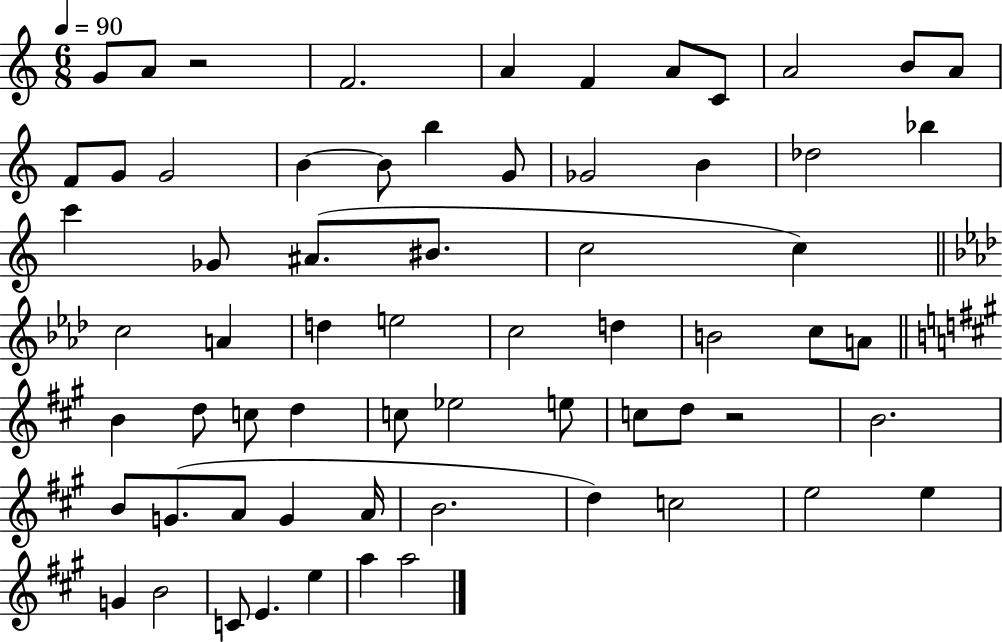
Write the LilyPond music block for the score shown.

{
  \clef treble
  \numericTimeSignature
  \time 6/8
  \key c \major
  \tempo 4 = 90
  g'8 a'8 r2 | f'2. | a'4 f'4 a'8 c'8 | a'2 b'8 a'8 | \break f'8 g'8 g'2 | b'4~ b'8 b''4 g'8 | ges'2 b'4 | des''2 bes''4 | \break c'''4 ges'8 ais'8.( bis'8. | c''2 c''4) | \bar "||" \break \key aes \major c''2 a'4 | d''4 e''2 | c''2 d''4 | b'2 c''8 a'8 | \break \bar "||" \break \key a \major b'4 d''8 c''8 d''4 | c''8 ees''2 e''8 | c''8 d''8 r2 | b'2. | \break b'8 g'8.( a'8 g'4 a'16 | b'2. | d''4) c''2 | e''2 e''4 | \break g'4 b'2 | c'8 e'4. e''4 | a''4 a''2 | \bar "|."
}